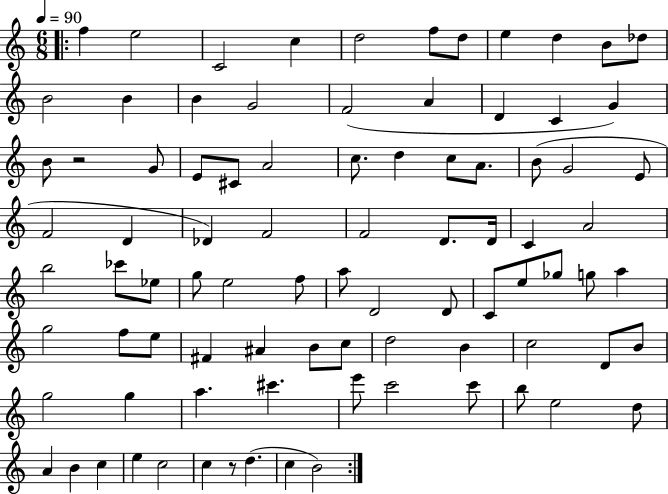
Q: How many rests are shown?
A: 2